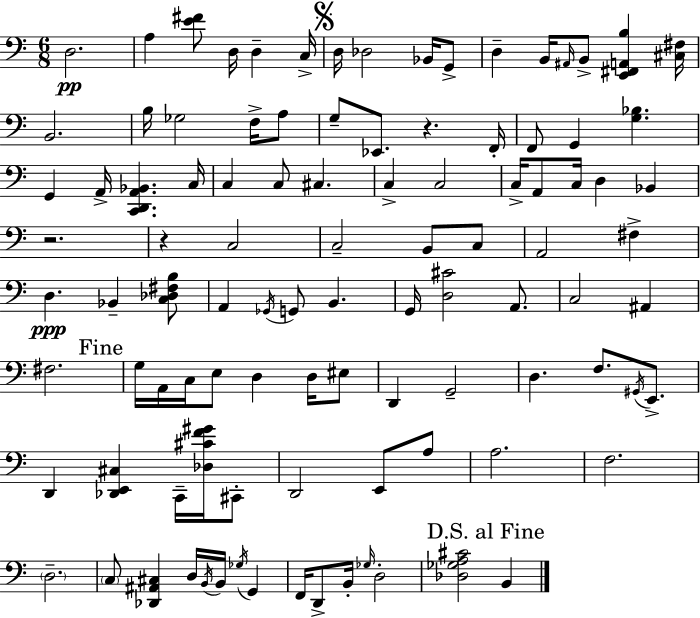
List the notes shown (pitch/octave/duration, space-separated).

D3/h. A3/q [E4,F#4]/e D3/s D3/q C3/s D3/s Db3/h Bb2/s G2/e D3/q B2/s {A#2/s} B2/e [E2,F#2,A2,B3]/q [C#3,F#3]/s B2/h. B3/s Gb3/h F3/s A3/e G3/e Eb2/e. R/q. F2/s F2/e G2/q [G3,Bb3]/q. G2/q A2/s [C2,D2,A2,Bb2]/q. C3/s C3/q C3/e C#3/q. C3/q C3/h C3/s A2/e C3/s D3/q Bb2/q R/h. R/q C3/h C3/h B2/e C3/e A2/h F#3/q D3/q. Bb2/q [C3,Db3,F#3,B3]/e A2/q {Gb2/s} G2/e B2/q. G2/s [D3,C#4]/h A2/e. C3/h A#2/q F#3/h. G3/s A2/s C3/s E3/e D3/q D3/s E#3/e D2/q G2/h D3/q. F3/e. {G#2/s} E2/e. D2/q [Db2,E2,C#3]/q C2/s [Db3,C#4,F4,G#4]/s C#2/e D2/h E2/e A3/e A3/h. F3/h. D3/h. C3/e [Db2,A#2,C#3]/q D3/s {B2/s} B2/s {Gb3/s} G2/q F2/s D2/e B2/s {Gb3/s} D3/h [Db3,Gb3,A3,C#4]/h B2/q